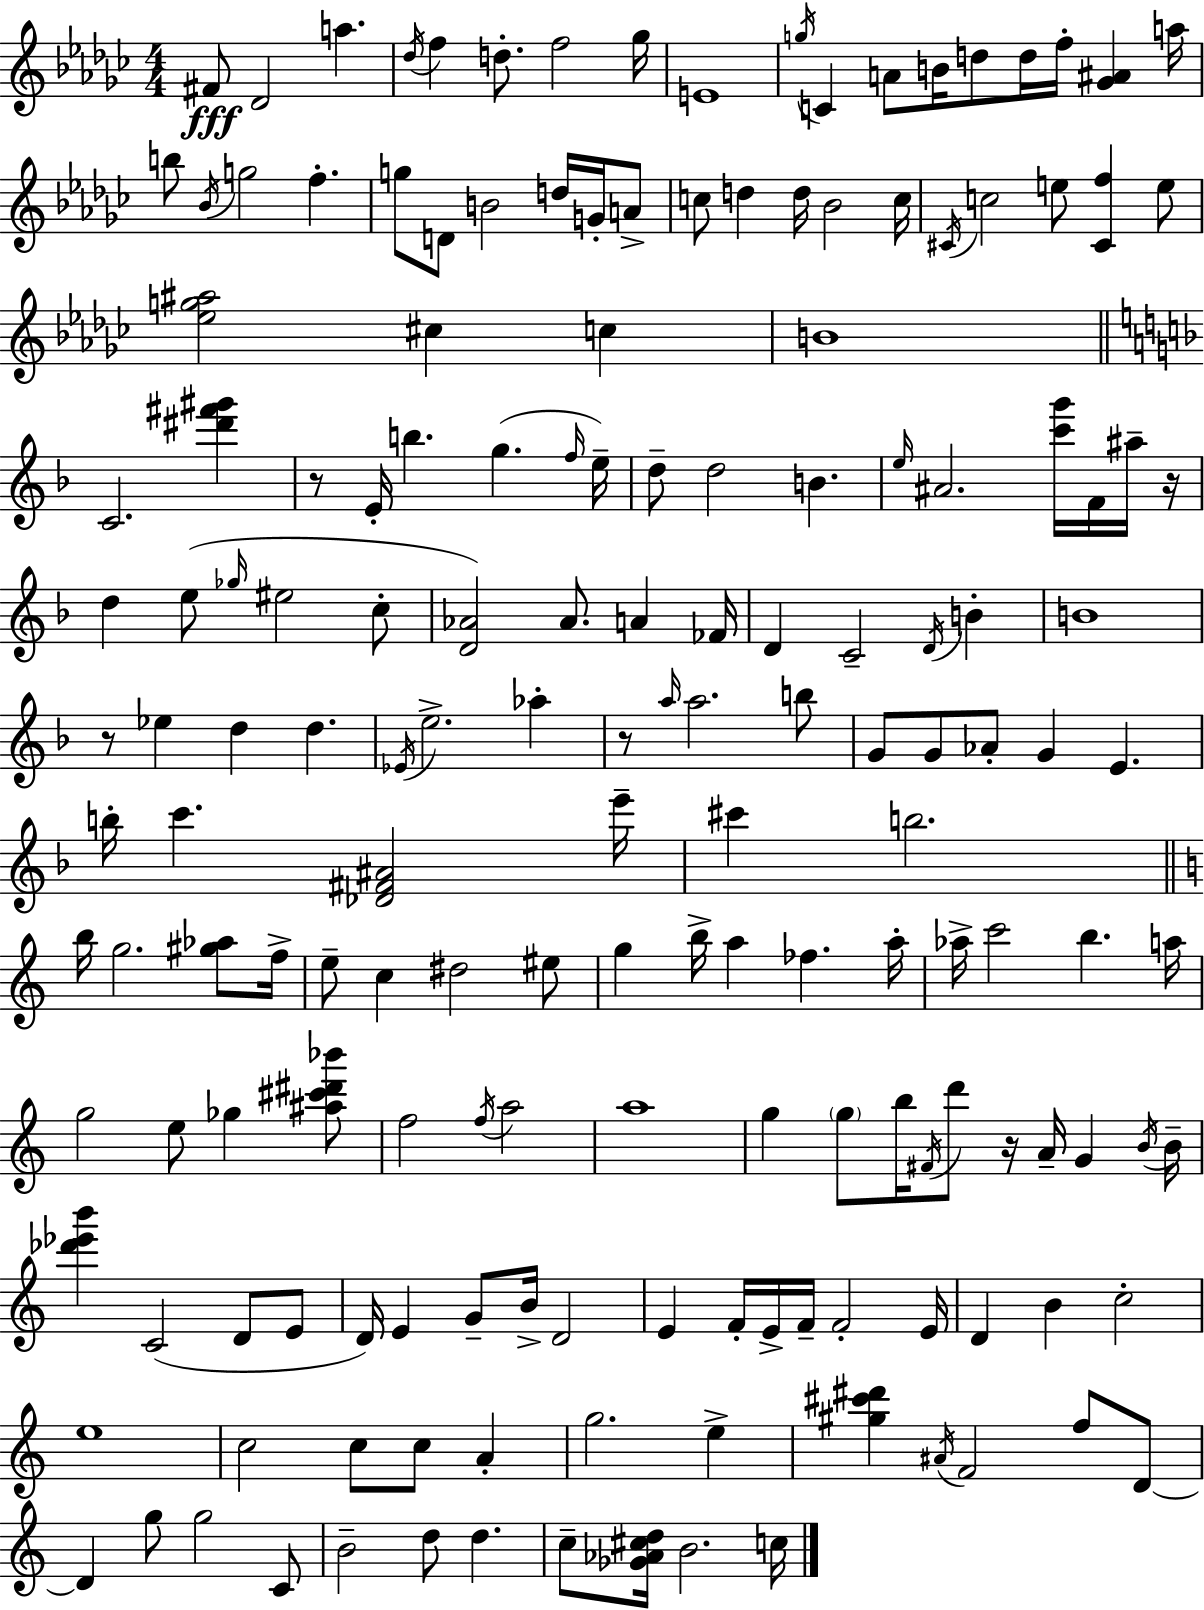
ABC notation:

X:1
T:
M:4/4
L:1/8
K:Ebm
!fff!^F D4 =a3 | {/d/2} f2 .=d3/2 f4 g/2 | =E8 | {/=g/2} =C2 =A =B/2 =d =d/2 .f/2 [_G^A]2 =a/2 |
=b {/_B/2} =g4 .f3 | =g =D =B4 =d/2 .=G/2 !accent!=A | =c =d2 =d/2 B4 =c/2 | {/^C/2} =c4 =e [^Cf]2 =e |
[e=g^a]4 ^c2 =c2 | =B8 ||
K:Dm
C6 [^d'^f'^g']2 | z .E/2 =b3 (g3 {f/2} !tenuto!e/2) | !tenuto!d d4 =B3 | {e/2} ^A6 [c'g']/2 F/2 !tenuto!^a/2 z/2 |
d2 (e {_g/2} ^e4 .c | [D_A]4) _A3/2 =A2 _F/2 | D2 !tenuto!C4 {/D/2} .=B2 | =B8 |
z _e2 d2 d3 | {/_E/2} !accent!=e6 ._a2 | z {a/2} a6 =b | G G ._A G2 E3 |
.=b/2 c'3 [_D^F^A]4 !tenuto!e'/2 | ^c'2 =b6 ||
K:C
b/2 g6 [^g_a] !accent!f/2 | !tenuto!e c2 ^d4 ^e | g2 !accent!b/2 a2 _f3 .a/2 | !accent!_a/2 c'4 b3 =a/2 |
g4 e _g2 [^a^c'^d'_b'] | f4 {/f/2} a4 | a8 | g2 g b/2 {/^F/2} d' z/2 !tenuto!A/2 G2 {/B/2} !tenuto!B/2 |
[_d'_e'b']2 (C4 =D =E | D/2) E2 !tenuto!G !accent!B/2 D4 | E2 .F/2 !accent!E/2 !tenuto!F/2 .F4 E/2 | D2 B2 .c4 |
e8 | c4 c c .A2 | g6 !accent!e2 | [^g^c'^d']2 {/^A/2} F4 f =D- |
D2 g g4 C | !tenuto!B4 d d3 | !tenuto!c [_G_A^cd]/2 B6 =c/2 |]